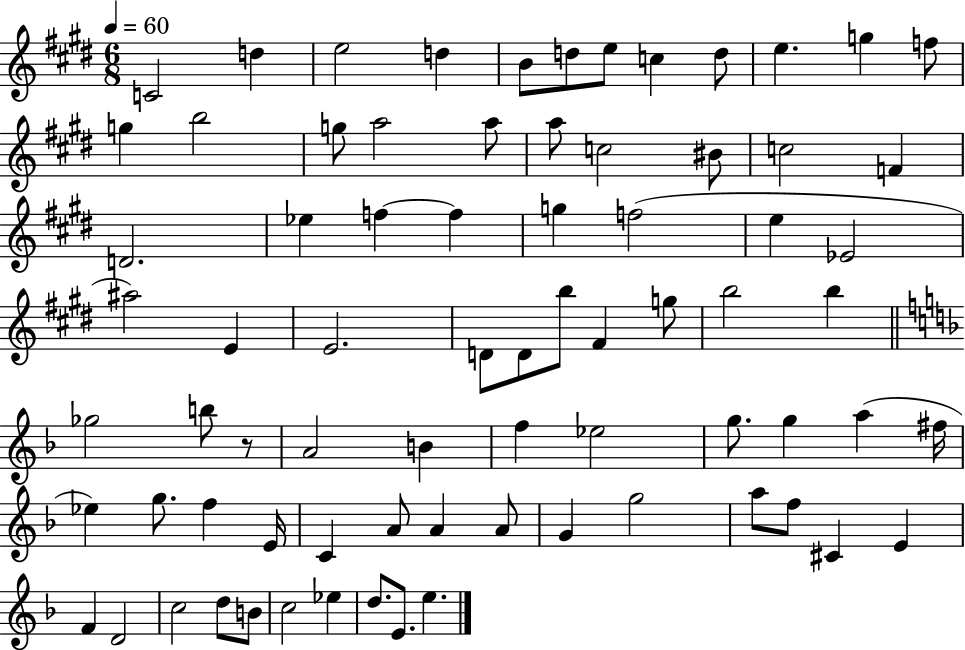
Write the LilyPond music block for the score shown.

{
  \clef treble
  \numericTimeSignature
  \time 6/8
  \key e \major
  \tempo 4 = 60
  c'2 d''4 | e''2 d''4 | b'8 d''8 e''8 c''4 d''8 | e''4. g''4 f''8 | \break g''4 b''2 | g''8 a''2 a''8 | a''8 c''2 bis'8 | c''2 f'4 | \break d'2. | ees''4 f''4~ f''4 | g''4 f''2( | e''4 ees'2 | \break ais''2) e'4 | e'2. | d'8 d'8 b''8 fis'4 g''8 | b''2 b''4 | \break \bar "||" \break \key d \minor ges''2 b''8 r8 | a'2 b'4 | f''4 ees''2 | g''8. g''4 a''4( fis''16 | \break ees''4) g''8. f''4 e'16 | c'4 a'8 a'4 a'8 | g'4 g''2 | a''8 f''8 cis'4 e'4 | \break f'4 d'2 | c''2 d''8 b'8 | c''2 ees''4 | d''8. e'8. e''4. | \break \bar "|."
}